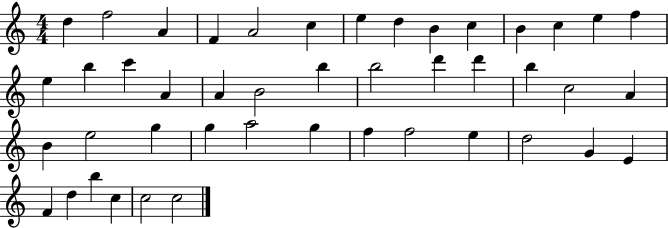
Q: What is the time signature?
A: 4/4